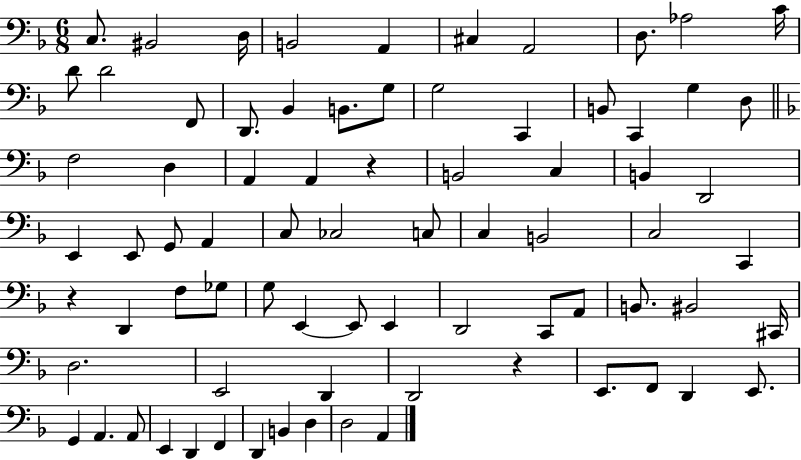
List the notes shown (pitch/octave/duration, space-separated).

C3/e. B#2/h D3/s B2/h A2/q C#3/q A2/h D3/e. Ab3/h C4/s D4/e D4/h F2/e D2/e. Bb2/q B2/e. G3/e G3/h C2/q B2/e C2/q G3/q D3/e F3/h D3/q A2/q A2/q R/q B2/h C3/q B2/q D2/h E2/q E2/e G2/e A2/q C3/e Cb3/h C3/e C3/q B2/h C3/h C2/q R/q D2/q F3/e Gb3/e G3/e E2/q E2/e E2/q D2/h C2/e A2/e B2/e. B#2/h C#2/s D3/h. E2/h D2/q D2/h R/q E2/e. F2/e D2/q E2/e. G2/q A2/q. A2/e E2/q D2/q F2/q D2/q B2/q D3/q D3/h A2/q